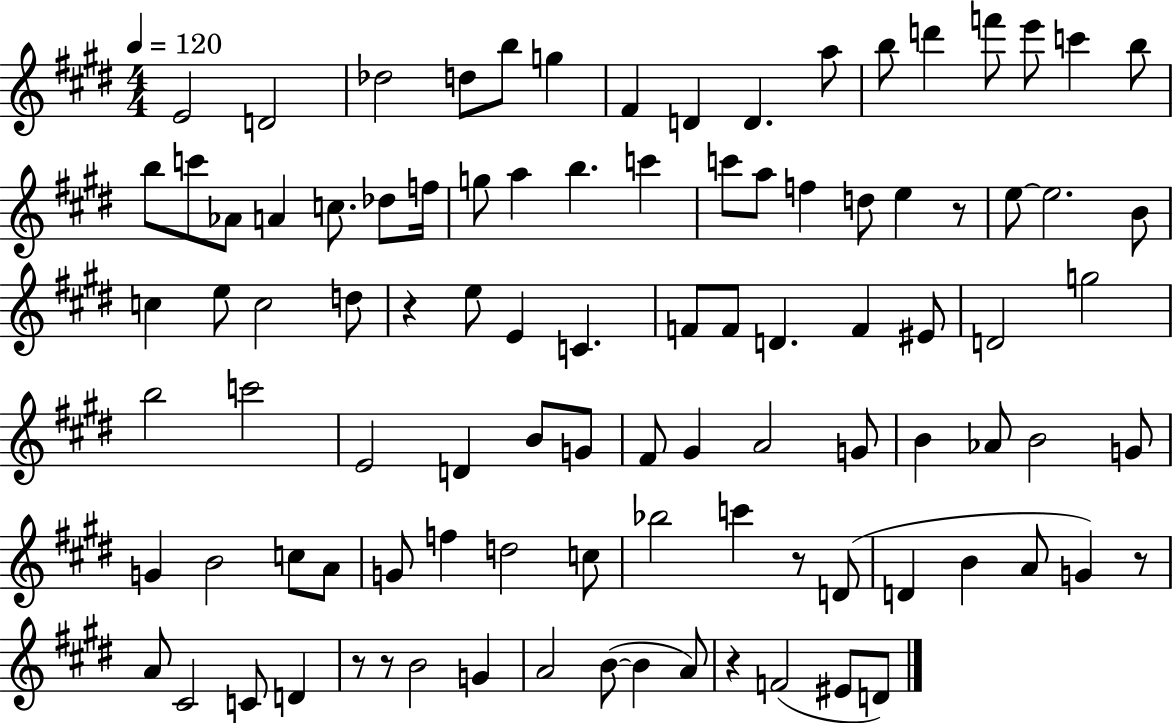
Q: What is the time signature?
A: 4/4